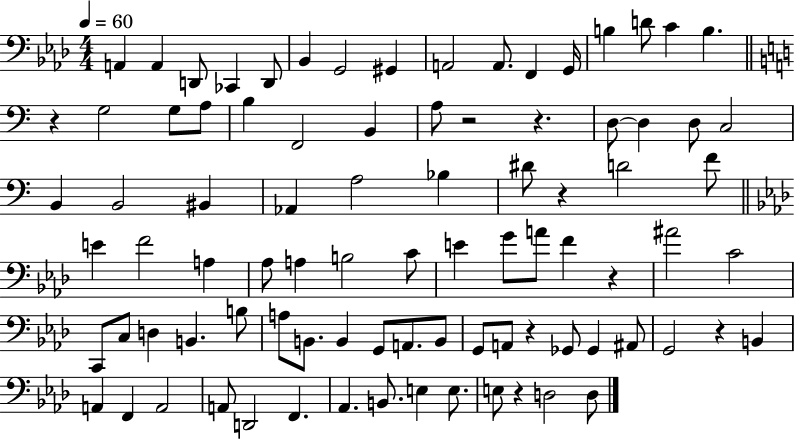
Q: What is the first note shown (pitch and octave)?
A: A2